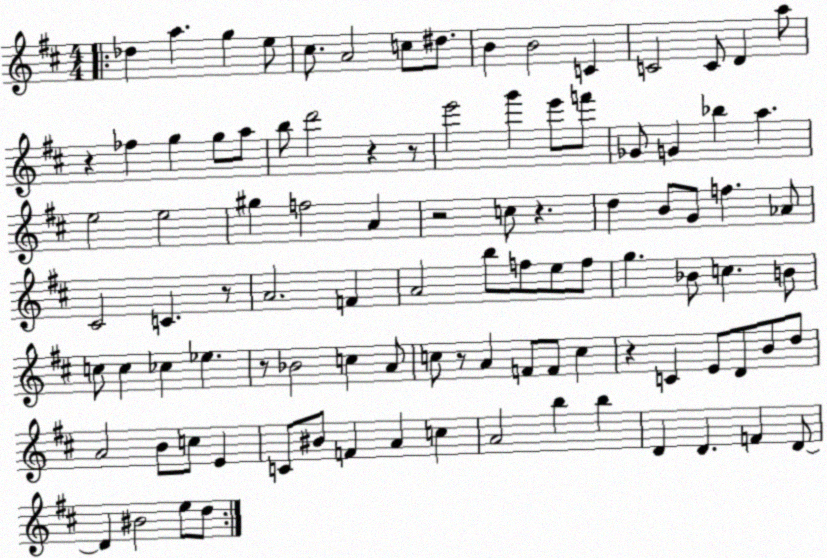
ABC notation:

X:1
T:
M:4/4
L:1/8
K:D
|: _d2 a3 g2 e | c3/2 A4 =c ^d3/2 | B2 B4 =C2 | =C4 =C D2 a |
z2 _f2 g2 g a | b d'4 z2 z | e'4 g'2 e' =f' | _G =G2 _b2 a3 |
e4 e4 | ^g2 =f4 A2 | z4 =c z3 | d2 B G =f3 _A |
C4 =C3 z | A6 =F2 | A4 b =f e =f | g3 _B =c3 =B |
=c =c2 _c2 _e3 | z _B4 =c2 A | =c z A2 =F =F =c2 | z2 =C2 E D B d |
A4 B =c E2 | =C ^B =F2 A2 =c2 | A4 b2 b2 | D2 D3 =F2 D- |
D2 ^B4 e d :|